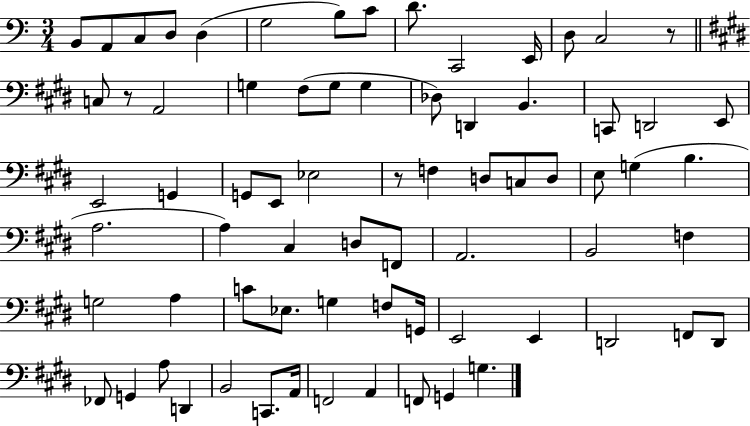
X:1
T:
M:3/4
L:1/8
K:C clef=bass
B,, A,, C, D, (D,2 | G,4 B,) C | D3/2 C,,4 E,,/2 | D, C,4 z ||
K:E clef=bass
=C, z A,,4 | =G,2 (F, =G, =G,2 | _D,) =D,,2 B,,3 | =C,, =D,,4 E,, |
E,,4 =G,,2 | =G,, E,, _E,4 | z =F,2 =D, =C, =D, | E, (=G,2 B,3 |
A,6 | A,2) C,2 =D, =F,, | A,,6 | B,,4 =F,2 |
=G,4 A,2 | =C _E,3/2 =G,2 =F, =G,,/2 | E,,4 E,,2 | =D,,4 =F,, =D,, |
_F,, =G,,2 A, =D,,2 | B,,4 =C,,3/2 A,,/2 | =F,,4 A,,2 | =F,, =G,,2 =G,3 |]